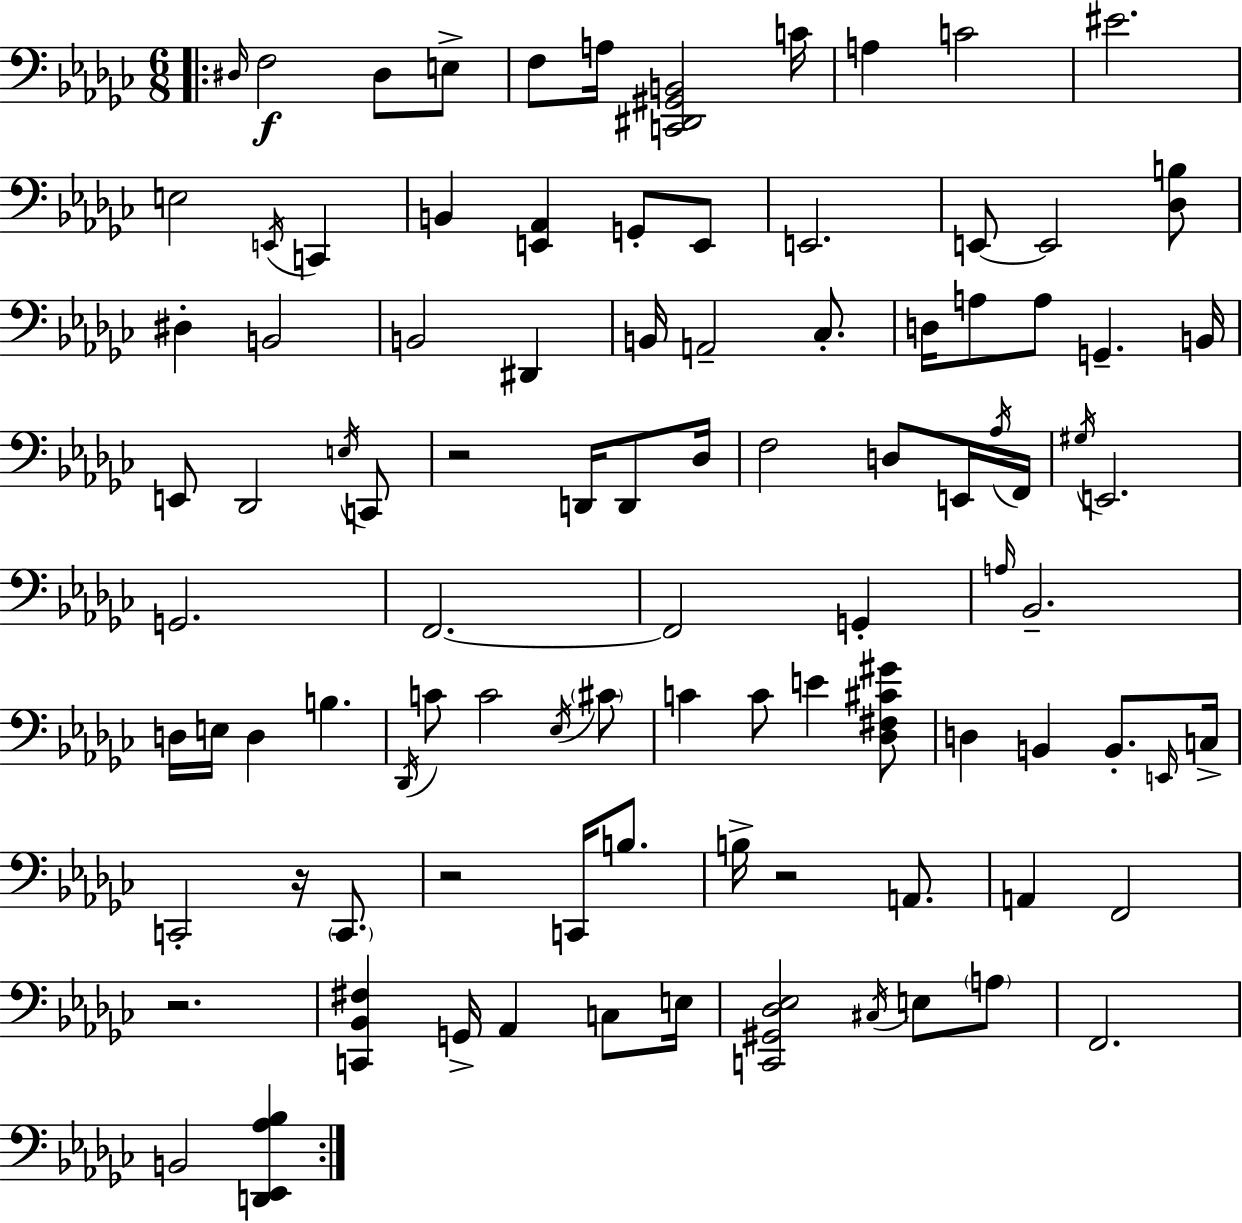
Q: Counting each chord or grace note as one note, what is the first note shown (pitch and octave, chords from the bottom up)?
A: D#3